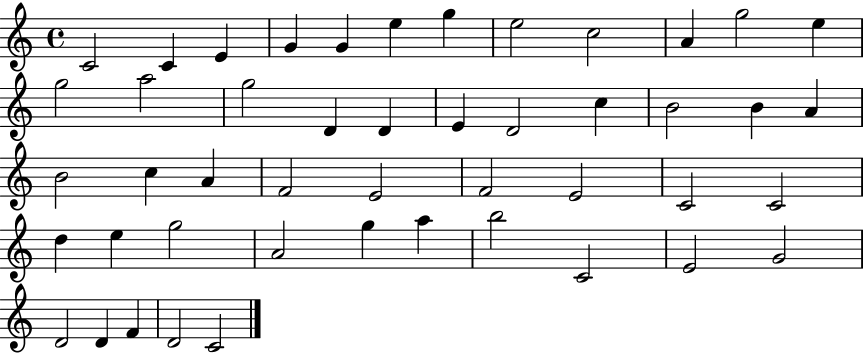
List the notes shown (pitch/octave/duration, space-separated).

C4/h C4/q E4/q G4/q G4/q E5/q G5/q E5/h C5/h A4/q G5/h E5/q G5/h A5/h G5/h D4/q D4/q E4/q D4/h C5/q B4/h B4/q A4/q B4/h C5/q A4/q F4/h E4/h F4/h E4/h C4/h C4/h D5/q E5/q G5/h A4/h G5/q A5/q B5/h C4/h E4/h G4/h D4/h D4/q F4/q D4/h C4/h